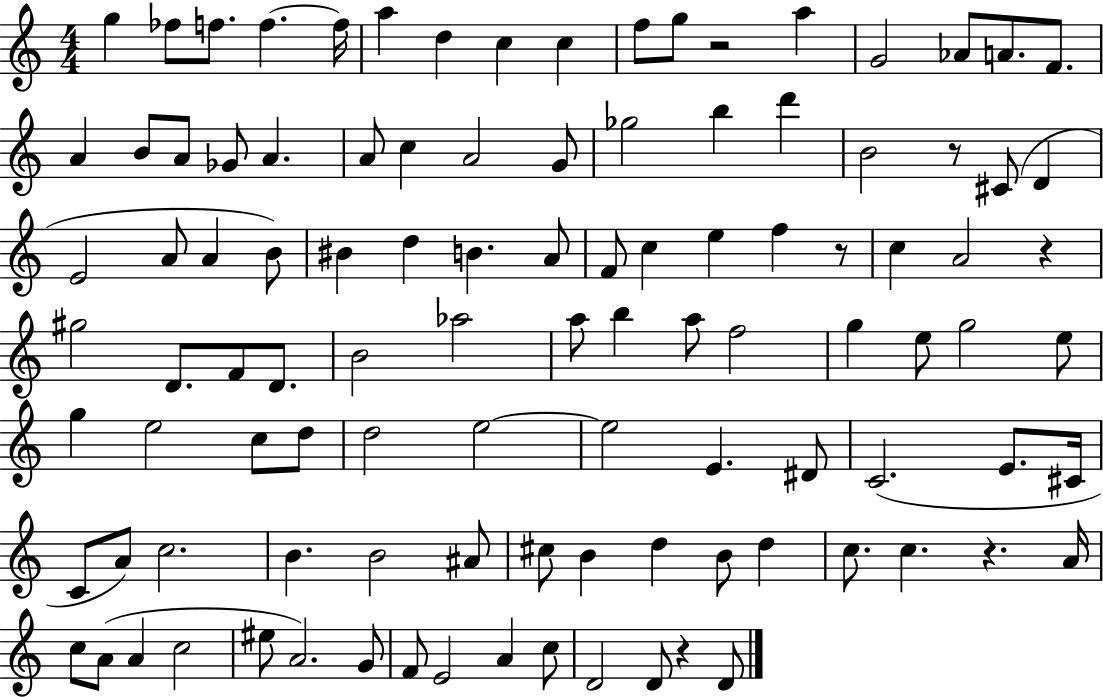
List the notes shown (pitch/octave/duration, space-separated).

G5/q Fb5/e F5/e. F5/q. F5/s A5/q D5/q C5/q C5/q F5/e G5/e R/h A5/q G4/h Ab4/e A4/e. F4/e. A4/q B4/e A4/e Gb4/e A4/q. A4/e C5/q A4/h G4/e Gb5/h B5/q D6/q B4/h R/e C#4/e D4/q E4/h A4/e A4/q B4/e B#4/q D5/q B4/q. A4/e F4/e C5/q E5/q F5/q R/e C5/q A4/h R/q G#5/h D4/e. F4/e D4/e. B4/h Ab5/h A5/e B5/q A5/e F5/h G5/q E5/e G5/h E5/e G5/q E5/h C5/e D5/e D5/h E5/h E5/h E4/q. D#4/e C4/h. E4/e. C#4/s C4/e A4/e C5/h. B4/q. B4/h A#4/e C#5/e B4/q D5/q B4/e D5/q C5/e. C5/q. R/q. A4/s C5/e A4/e A4/q C5/h E#5/e A4/h. G4/e F4/e E4/h A4/q C5/e D4/h D4/e R/q D4/e